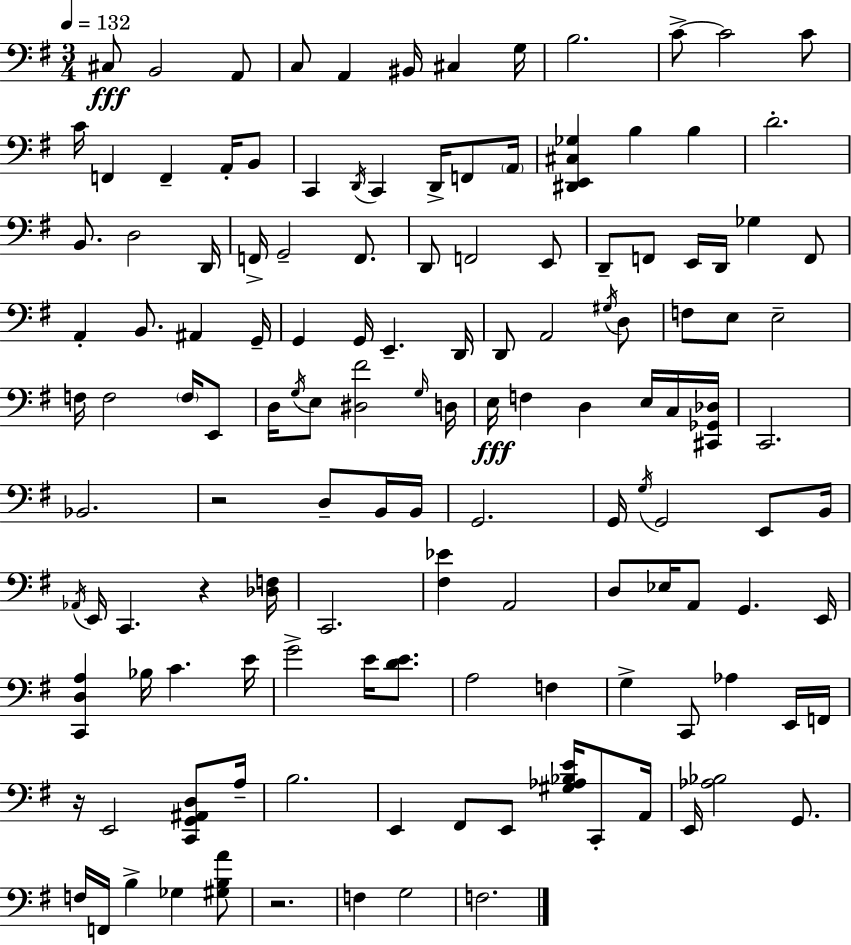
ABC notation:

X:1
T:
M:3/4
L:1/8
Q:1/4=132
K:Em clef=bass
!fff!^C, B,,4 A,, | C, A,,2 ^B,,/2 ^C,2 G,/2 | B,6 | !accent!C- C4 C |
C/2 =F,,2 !tenuto!=F,,2 .A,,/2 B,, | C,,2 {/D,,/2} C,,2 !accent!D,,/2 =F,, A,,/2 | [^D,,E,,^C,_G,]2 B,2 B,2 | .D6 |
B,,3/2 D,4 D,,/2 | !accent!=F,,/2 !tenuto!G,,4 =F,,3/2 | D,, =F,,4 E,, | !tenuto!D,, =F,, E,,/2 D,,/2 _G,2 =F,, |
.A,,2 B,,3/2 ^A,,2 !tenuto!G,,/2 | G,,2 G,,/2 !tenuto!E,,3 D,,/2 | D,, A,,4 {/^G,/2} D, | =F, E, !tenuto!E,4 |
=F,/2 =F,4 =F,/2 E,, | D,/2 {/G,/2} E, [^D,F]4 {G,/2} =D,/2 | !fff!E,/2 =F,2 D,2 E,/2 C,/2 [^C,,_G,,_D,]/2 | C,,6 |
_B,,6 | z4 !tenuto!D, B,,/2 B,,/2 | G,,6 | G,,/2 {/G,/2} G,,4 E,, B,,/2 |
{/_A,,/2} E,,/2 C,,3 z2 [_D,=F,]/2 | C,,6 | [F,_E]2 A,,4 | D, _E,/2 A,, G,,3 =E,,/2 |
[C,,D,A,]2 _B,/2 C3 E/2 | !accent!G4 E/2 [DE]3/2 | A,4 =F,2 | !accent!G,2 C,, _A,2 E,,/2 =F,,/2 |
z/2 E,,4 [C,,G,,^A,,D,] !tenuto!=A,/2 | B,6 | E,,2 F,, E,, [^G,_A,_B,E]/2 .C,, =A,,/2 | E,,/2 [_A,_B,]4 G,,3/2 |
=F,/2 =F,,/2 !accent!B,2 _G,2 [^G,B,A] | z6 | =F,2 G,4 | =F,6 |]